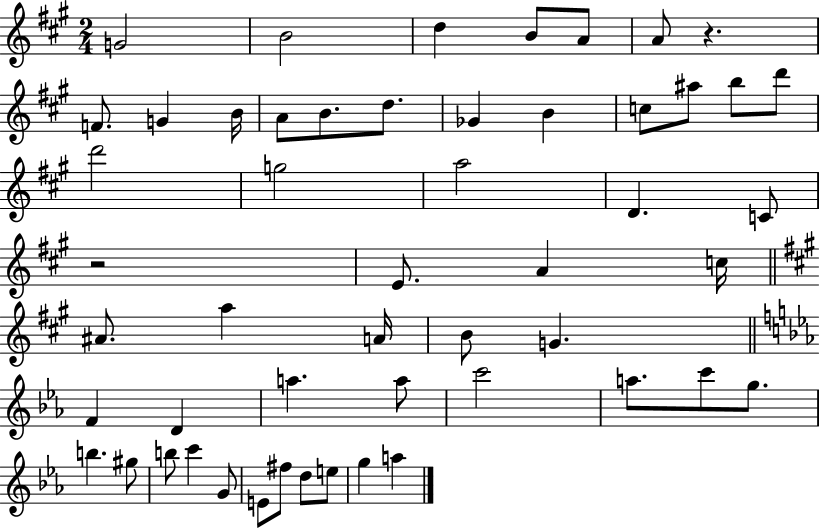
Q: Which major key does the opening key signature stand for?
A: A major